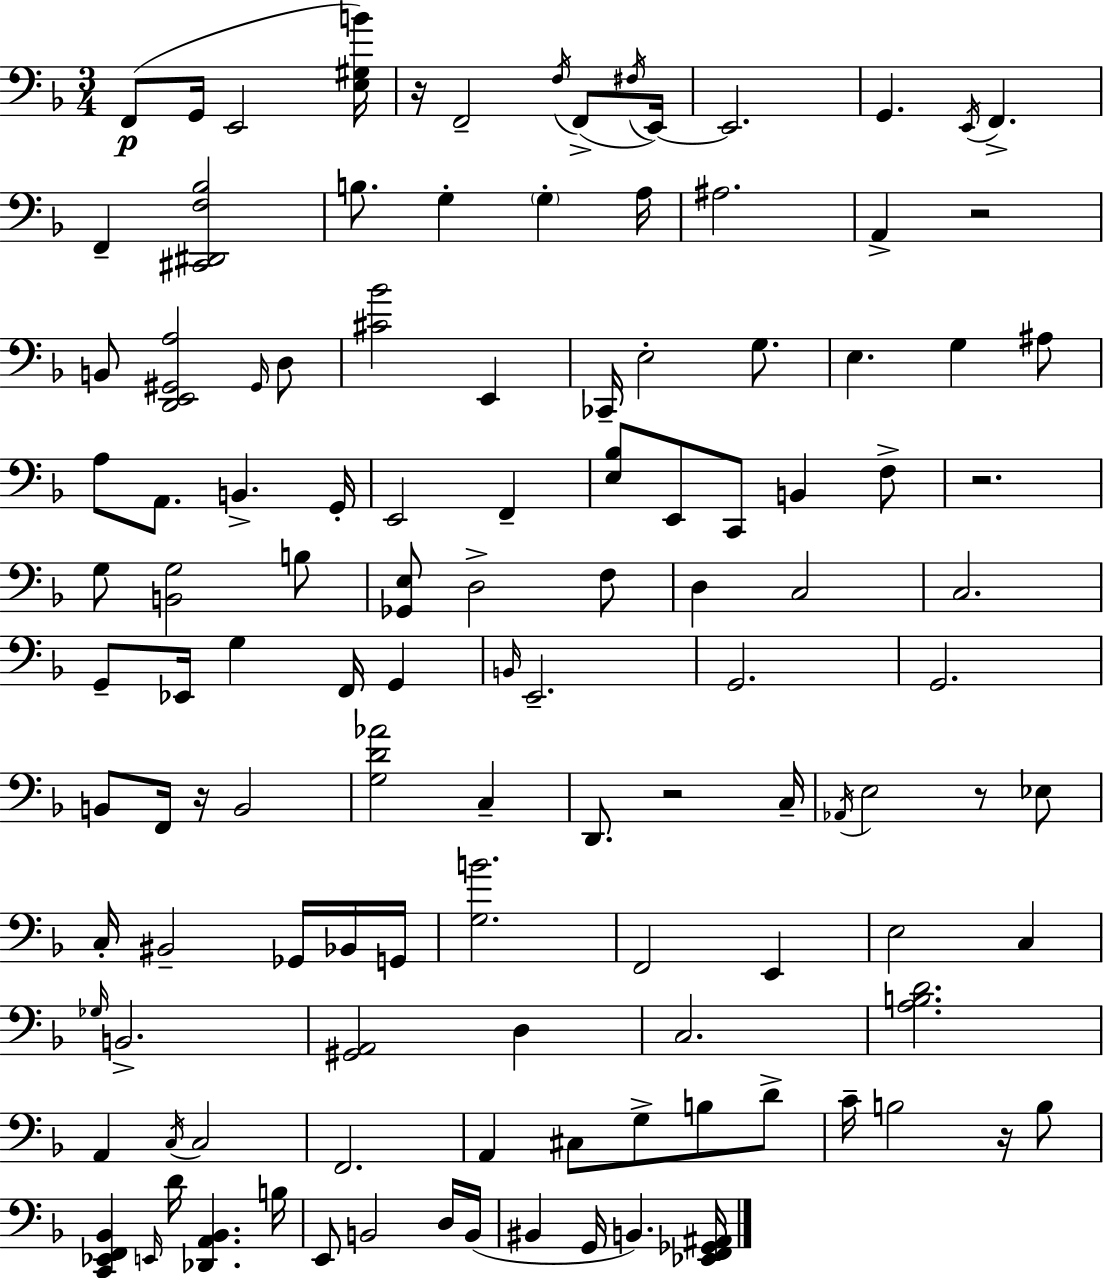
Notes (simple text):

F2/e G2/s E2/h [E3,G#3,B4]/s R/s F2/h {F3/s} F2/e {F#3/s} E2/s E2/h. G2/q. {E2/s} F2/q. F2/q [C#2,D#2,F3,Bb3]/h B3/e. G3/q G3/q A3/s A#3/h. A2/q R/h B2/e [D2,E2,G#2,A3]/h {G#2/s} D3/e [C#4,Bb4]/h E2/q Cb2/s E3/h G3/e. E3/q. G3/q A#3/e A3/e A2/e. B2/q. G2/s E2/h F2/q [E3,Bb3]/e E2/e C2/e B2/q F3/e R/h. G3/e [B2,G3]/h B3/e [Gb2,E3]/e D3/h F3/e D3/q C3/h C3/h. G2/e Eb2/s G3/q F2/s G2/q {B2/s} E2/h. G2/h. G2/h. B2/e F2/s R/s B2/h [G3,D4,Ab4]/h C3/q D2/e. R/h C3/s {Ab2/s} E3/h R/e Eb3/e C3/s B#2/h Gb2/s Bb2/s G2/s [G3,B4]/h. F2/h E2/q E3/h C3/q {Gb3/s} B2/h. [G#2,A2]/h D3/q C3/h. [A3,B3,D4]/h. A2/q {C3/s} C3/h F2/h. A2/q C#3/e G3/e B3/e D4/e C4/s B3/h R/s B3/e [C2,Eb2,F2,Bb2]/q {E2/s} D4/s [Db2,A2,Bb2]/q. B3/s E2/e B2/h D3/s B2/s B#2/q G2/s B2/q. [Eb2,F2,Gb2,A#2]/s